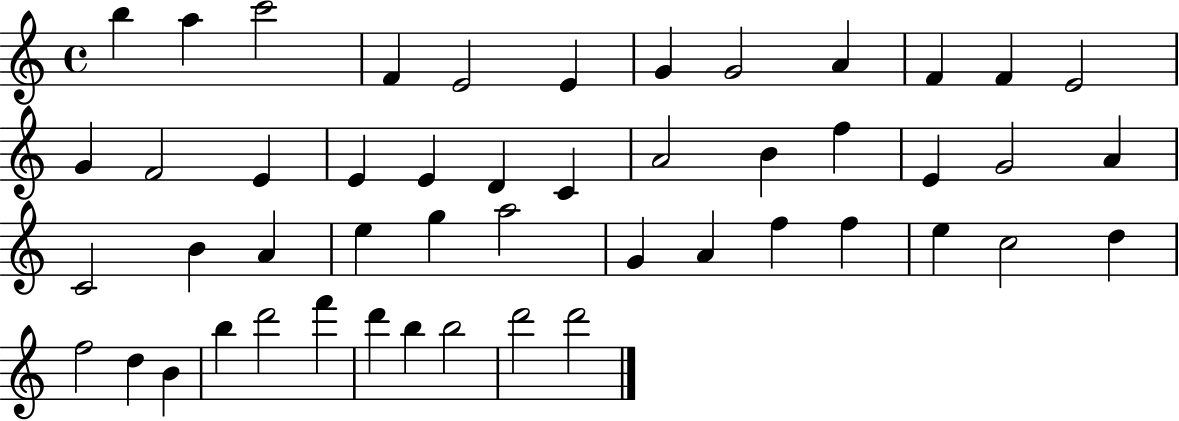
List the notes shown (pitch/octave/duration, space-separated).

B5/q A5/q C6/h F4/q E4/h E4/q G4/q G4/h A4/q F4/q F4/q E4/h G4/q F4/h E4/q E4/q E4/q D4/q C4/q A4/h B4/q F5/q E4/q G4/h A4/q C4/h B4/q A4/q E5/q G5/q A5/h G4/q A4/q F5/q F5/q E5/q C5/h D5/q F5/h D5/q B4/q B5/q D6/h F6/q D6/q B5/q B5/h D6/h D6/h